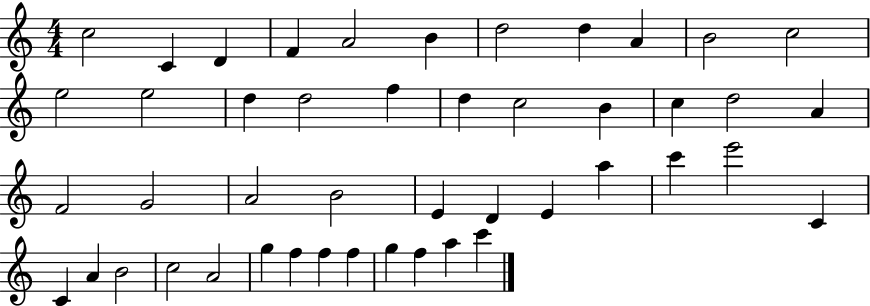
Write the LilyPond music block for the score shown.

{
  \clef treble
  \numericTimeSignature
  \time 4/4
  \key c \major
  c''2 c'4 d'4 | f'4 a'2 b'4 | d''2 d''4 a'4 | b'2 c''2 | \break e''2 e''2 | d''4 d''2 f''4 | d''4 c''2 b'4 | c''4 d''2 a'4 | \break f'2 g'2 | a'2 b'2 | e'4 d'4 e'4 a''4 | c'''4 e'''2 c'4 | \break c'4 a'4 b'2 | c''2 a'2 | g''4 f''4 f''4 f''4 | g''4 f''4 a''4 c'''4 | \break \bar "|."
}